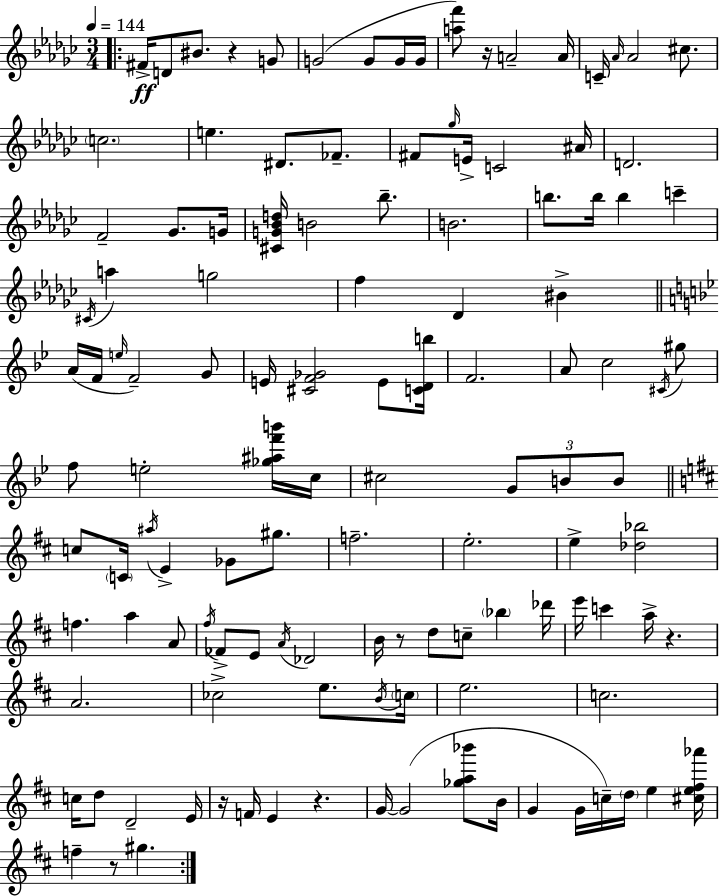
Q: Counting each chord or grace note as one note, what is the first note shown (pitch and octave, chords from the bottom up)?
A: F#4